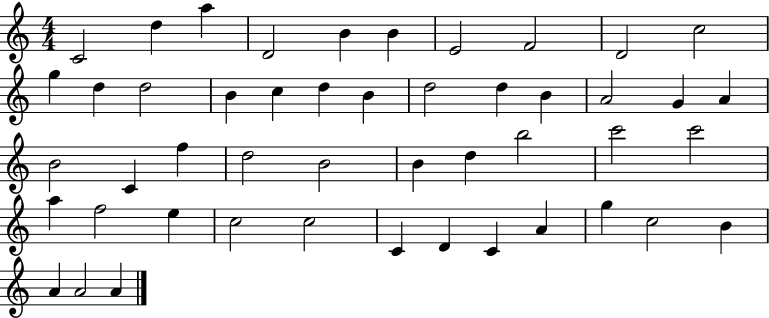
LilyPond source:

{
  \clef treble
  \numericTimeSignature
  \time 4/4
  \key c \major
  c'2 d''4 a''4 | d'2 b'4 b'4 | e'2 f'2 | d'2 c''2 | \break g''4 d''4 d''2 | b'4 c''4 d''4 b'4 | d''2 d''4 b'4 | a'2 g'4 a'4 | \break b'2 c'4 f''4 | d''2 b'2 | b'4 d''4 b''2 | c'''2 c'''2 | \break a''4 f''2 e''4 | c''2 c''2 | c'4 d'4 c'4 a'4 | g''4 c''2 b'4 | \break a'4 a'2 a'4 | \bar "|."
}